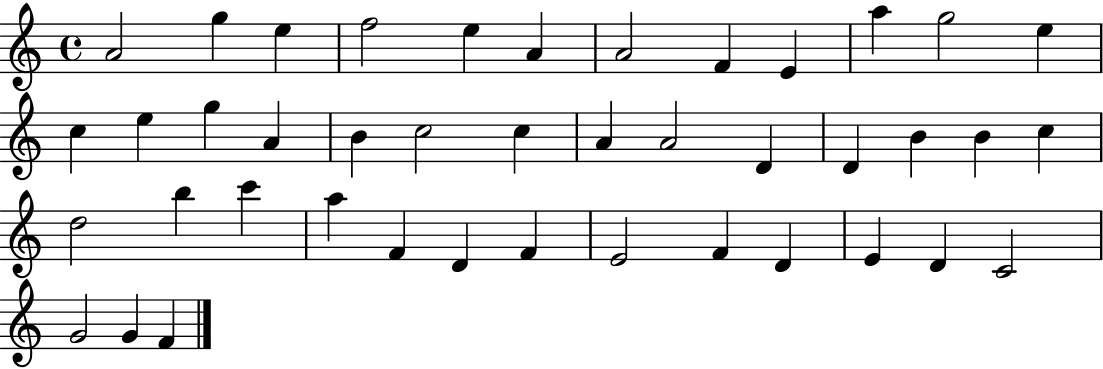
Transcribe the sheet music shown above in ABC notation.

X:1
T:
M:C
L:1/8
K:C
A4 g2 e2 | f4 e2 A2 | A4 F2 E2 | a2 g4 e2 |
c2 e2 g2 A2 | B2 c4 c2 | A2 A4 D2 | D2 B2 B2 c2 |
d4 b2 c'2 | a2 F2 D2 F2 | E4 F2 D2 | E2 D2 C4 |
G4 G2 F2 |]